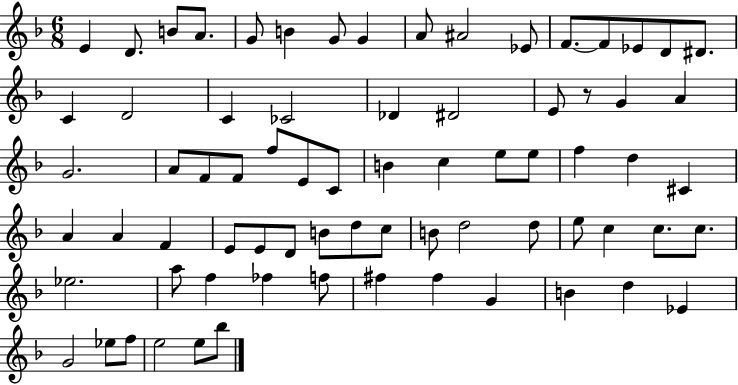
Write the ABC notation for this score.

X:1
T:
M:6/8
L:1/8
K:F
E2 D3/2 =B A3/2 | G =B2 G G2 | A ^A4 _E | F3/2- F _E D ^D3/2 |
C2 D4 | C2 _C4 | _D2 ^D4 | E z G2 A2 |
G6 | A F F f E C | =B2 c2 e e | f2 d2 ^C2 |
A2 A2 F2 | E E D =B d c | =B d4 d | e c2 c3/2 c3/2 |
_e6 | a f2 _f2 =f | ^f2 ^f2 G2 | =B2 d2 _E2 |
G4 _e f | e4 e b |]